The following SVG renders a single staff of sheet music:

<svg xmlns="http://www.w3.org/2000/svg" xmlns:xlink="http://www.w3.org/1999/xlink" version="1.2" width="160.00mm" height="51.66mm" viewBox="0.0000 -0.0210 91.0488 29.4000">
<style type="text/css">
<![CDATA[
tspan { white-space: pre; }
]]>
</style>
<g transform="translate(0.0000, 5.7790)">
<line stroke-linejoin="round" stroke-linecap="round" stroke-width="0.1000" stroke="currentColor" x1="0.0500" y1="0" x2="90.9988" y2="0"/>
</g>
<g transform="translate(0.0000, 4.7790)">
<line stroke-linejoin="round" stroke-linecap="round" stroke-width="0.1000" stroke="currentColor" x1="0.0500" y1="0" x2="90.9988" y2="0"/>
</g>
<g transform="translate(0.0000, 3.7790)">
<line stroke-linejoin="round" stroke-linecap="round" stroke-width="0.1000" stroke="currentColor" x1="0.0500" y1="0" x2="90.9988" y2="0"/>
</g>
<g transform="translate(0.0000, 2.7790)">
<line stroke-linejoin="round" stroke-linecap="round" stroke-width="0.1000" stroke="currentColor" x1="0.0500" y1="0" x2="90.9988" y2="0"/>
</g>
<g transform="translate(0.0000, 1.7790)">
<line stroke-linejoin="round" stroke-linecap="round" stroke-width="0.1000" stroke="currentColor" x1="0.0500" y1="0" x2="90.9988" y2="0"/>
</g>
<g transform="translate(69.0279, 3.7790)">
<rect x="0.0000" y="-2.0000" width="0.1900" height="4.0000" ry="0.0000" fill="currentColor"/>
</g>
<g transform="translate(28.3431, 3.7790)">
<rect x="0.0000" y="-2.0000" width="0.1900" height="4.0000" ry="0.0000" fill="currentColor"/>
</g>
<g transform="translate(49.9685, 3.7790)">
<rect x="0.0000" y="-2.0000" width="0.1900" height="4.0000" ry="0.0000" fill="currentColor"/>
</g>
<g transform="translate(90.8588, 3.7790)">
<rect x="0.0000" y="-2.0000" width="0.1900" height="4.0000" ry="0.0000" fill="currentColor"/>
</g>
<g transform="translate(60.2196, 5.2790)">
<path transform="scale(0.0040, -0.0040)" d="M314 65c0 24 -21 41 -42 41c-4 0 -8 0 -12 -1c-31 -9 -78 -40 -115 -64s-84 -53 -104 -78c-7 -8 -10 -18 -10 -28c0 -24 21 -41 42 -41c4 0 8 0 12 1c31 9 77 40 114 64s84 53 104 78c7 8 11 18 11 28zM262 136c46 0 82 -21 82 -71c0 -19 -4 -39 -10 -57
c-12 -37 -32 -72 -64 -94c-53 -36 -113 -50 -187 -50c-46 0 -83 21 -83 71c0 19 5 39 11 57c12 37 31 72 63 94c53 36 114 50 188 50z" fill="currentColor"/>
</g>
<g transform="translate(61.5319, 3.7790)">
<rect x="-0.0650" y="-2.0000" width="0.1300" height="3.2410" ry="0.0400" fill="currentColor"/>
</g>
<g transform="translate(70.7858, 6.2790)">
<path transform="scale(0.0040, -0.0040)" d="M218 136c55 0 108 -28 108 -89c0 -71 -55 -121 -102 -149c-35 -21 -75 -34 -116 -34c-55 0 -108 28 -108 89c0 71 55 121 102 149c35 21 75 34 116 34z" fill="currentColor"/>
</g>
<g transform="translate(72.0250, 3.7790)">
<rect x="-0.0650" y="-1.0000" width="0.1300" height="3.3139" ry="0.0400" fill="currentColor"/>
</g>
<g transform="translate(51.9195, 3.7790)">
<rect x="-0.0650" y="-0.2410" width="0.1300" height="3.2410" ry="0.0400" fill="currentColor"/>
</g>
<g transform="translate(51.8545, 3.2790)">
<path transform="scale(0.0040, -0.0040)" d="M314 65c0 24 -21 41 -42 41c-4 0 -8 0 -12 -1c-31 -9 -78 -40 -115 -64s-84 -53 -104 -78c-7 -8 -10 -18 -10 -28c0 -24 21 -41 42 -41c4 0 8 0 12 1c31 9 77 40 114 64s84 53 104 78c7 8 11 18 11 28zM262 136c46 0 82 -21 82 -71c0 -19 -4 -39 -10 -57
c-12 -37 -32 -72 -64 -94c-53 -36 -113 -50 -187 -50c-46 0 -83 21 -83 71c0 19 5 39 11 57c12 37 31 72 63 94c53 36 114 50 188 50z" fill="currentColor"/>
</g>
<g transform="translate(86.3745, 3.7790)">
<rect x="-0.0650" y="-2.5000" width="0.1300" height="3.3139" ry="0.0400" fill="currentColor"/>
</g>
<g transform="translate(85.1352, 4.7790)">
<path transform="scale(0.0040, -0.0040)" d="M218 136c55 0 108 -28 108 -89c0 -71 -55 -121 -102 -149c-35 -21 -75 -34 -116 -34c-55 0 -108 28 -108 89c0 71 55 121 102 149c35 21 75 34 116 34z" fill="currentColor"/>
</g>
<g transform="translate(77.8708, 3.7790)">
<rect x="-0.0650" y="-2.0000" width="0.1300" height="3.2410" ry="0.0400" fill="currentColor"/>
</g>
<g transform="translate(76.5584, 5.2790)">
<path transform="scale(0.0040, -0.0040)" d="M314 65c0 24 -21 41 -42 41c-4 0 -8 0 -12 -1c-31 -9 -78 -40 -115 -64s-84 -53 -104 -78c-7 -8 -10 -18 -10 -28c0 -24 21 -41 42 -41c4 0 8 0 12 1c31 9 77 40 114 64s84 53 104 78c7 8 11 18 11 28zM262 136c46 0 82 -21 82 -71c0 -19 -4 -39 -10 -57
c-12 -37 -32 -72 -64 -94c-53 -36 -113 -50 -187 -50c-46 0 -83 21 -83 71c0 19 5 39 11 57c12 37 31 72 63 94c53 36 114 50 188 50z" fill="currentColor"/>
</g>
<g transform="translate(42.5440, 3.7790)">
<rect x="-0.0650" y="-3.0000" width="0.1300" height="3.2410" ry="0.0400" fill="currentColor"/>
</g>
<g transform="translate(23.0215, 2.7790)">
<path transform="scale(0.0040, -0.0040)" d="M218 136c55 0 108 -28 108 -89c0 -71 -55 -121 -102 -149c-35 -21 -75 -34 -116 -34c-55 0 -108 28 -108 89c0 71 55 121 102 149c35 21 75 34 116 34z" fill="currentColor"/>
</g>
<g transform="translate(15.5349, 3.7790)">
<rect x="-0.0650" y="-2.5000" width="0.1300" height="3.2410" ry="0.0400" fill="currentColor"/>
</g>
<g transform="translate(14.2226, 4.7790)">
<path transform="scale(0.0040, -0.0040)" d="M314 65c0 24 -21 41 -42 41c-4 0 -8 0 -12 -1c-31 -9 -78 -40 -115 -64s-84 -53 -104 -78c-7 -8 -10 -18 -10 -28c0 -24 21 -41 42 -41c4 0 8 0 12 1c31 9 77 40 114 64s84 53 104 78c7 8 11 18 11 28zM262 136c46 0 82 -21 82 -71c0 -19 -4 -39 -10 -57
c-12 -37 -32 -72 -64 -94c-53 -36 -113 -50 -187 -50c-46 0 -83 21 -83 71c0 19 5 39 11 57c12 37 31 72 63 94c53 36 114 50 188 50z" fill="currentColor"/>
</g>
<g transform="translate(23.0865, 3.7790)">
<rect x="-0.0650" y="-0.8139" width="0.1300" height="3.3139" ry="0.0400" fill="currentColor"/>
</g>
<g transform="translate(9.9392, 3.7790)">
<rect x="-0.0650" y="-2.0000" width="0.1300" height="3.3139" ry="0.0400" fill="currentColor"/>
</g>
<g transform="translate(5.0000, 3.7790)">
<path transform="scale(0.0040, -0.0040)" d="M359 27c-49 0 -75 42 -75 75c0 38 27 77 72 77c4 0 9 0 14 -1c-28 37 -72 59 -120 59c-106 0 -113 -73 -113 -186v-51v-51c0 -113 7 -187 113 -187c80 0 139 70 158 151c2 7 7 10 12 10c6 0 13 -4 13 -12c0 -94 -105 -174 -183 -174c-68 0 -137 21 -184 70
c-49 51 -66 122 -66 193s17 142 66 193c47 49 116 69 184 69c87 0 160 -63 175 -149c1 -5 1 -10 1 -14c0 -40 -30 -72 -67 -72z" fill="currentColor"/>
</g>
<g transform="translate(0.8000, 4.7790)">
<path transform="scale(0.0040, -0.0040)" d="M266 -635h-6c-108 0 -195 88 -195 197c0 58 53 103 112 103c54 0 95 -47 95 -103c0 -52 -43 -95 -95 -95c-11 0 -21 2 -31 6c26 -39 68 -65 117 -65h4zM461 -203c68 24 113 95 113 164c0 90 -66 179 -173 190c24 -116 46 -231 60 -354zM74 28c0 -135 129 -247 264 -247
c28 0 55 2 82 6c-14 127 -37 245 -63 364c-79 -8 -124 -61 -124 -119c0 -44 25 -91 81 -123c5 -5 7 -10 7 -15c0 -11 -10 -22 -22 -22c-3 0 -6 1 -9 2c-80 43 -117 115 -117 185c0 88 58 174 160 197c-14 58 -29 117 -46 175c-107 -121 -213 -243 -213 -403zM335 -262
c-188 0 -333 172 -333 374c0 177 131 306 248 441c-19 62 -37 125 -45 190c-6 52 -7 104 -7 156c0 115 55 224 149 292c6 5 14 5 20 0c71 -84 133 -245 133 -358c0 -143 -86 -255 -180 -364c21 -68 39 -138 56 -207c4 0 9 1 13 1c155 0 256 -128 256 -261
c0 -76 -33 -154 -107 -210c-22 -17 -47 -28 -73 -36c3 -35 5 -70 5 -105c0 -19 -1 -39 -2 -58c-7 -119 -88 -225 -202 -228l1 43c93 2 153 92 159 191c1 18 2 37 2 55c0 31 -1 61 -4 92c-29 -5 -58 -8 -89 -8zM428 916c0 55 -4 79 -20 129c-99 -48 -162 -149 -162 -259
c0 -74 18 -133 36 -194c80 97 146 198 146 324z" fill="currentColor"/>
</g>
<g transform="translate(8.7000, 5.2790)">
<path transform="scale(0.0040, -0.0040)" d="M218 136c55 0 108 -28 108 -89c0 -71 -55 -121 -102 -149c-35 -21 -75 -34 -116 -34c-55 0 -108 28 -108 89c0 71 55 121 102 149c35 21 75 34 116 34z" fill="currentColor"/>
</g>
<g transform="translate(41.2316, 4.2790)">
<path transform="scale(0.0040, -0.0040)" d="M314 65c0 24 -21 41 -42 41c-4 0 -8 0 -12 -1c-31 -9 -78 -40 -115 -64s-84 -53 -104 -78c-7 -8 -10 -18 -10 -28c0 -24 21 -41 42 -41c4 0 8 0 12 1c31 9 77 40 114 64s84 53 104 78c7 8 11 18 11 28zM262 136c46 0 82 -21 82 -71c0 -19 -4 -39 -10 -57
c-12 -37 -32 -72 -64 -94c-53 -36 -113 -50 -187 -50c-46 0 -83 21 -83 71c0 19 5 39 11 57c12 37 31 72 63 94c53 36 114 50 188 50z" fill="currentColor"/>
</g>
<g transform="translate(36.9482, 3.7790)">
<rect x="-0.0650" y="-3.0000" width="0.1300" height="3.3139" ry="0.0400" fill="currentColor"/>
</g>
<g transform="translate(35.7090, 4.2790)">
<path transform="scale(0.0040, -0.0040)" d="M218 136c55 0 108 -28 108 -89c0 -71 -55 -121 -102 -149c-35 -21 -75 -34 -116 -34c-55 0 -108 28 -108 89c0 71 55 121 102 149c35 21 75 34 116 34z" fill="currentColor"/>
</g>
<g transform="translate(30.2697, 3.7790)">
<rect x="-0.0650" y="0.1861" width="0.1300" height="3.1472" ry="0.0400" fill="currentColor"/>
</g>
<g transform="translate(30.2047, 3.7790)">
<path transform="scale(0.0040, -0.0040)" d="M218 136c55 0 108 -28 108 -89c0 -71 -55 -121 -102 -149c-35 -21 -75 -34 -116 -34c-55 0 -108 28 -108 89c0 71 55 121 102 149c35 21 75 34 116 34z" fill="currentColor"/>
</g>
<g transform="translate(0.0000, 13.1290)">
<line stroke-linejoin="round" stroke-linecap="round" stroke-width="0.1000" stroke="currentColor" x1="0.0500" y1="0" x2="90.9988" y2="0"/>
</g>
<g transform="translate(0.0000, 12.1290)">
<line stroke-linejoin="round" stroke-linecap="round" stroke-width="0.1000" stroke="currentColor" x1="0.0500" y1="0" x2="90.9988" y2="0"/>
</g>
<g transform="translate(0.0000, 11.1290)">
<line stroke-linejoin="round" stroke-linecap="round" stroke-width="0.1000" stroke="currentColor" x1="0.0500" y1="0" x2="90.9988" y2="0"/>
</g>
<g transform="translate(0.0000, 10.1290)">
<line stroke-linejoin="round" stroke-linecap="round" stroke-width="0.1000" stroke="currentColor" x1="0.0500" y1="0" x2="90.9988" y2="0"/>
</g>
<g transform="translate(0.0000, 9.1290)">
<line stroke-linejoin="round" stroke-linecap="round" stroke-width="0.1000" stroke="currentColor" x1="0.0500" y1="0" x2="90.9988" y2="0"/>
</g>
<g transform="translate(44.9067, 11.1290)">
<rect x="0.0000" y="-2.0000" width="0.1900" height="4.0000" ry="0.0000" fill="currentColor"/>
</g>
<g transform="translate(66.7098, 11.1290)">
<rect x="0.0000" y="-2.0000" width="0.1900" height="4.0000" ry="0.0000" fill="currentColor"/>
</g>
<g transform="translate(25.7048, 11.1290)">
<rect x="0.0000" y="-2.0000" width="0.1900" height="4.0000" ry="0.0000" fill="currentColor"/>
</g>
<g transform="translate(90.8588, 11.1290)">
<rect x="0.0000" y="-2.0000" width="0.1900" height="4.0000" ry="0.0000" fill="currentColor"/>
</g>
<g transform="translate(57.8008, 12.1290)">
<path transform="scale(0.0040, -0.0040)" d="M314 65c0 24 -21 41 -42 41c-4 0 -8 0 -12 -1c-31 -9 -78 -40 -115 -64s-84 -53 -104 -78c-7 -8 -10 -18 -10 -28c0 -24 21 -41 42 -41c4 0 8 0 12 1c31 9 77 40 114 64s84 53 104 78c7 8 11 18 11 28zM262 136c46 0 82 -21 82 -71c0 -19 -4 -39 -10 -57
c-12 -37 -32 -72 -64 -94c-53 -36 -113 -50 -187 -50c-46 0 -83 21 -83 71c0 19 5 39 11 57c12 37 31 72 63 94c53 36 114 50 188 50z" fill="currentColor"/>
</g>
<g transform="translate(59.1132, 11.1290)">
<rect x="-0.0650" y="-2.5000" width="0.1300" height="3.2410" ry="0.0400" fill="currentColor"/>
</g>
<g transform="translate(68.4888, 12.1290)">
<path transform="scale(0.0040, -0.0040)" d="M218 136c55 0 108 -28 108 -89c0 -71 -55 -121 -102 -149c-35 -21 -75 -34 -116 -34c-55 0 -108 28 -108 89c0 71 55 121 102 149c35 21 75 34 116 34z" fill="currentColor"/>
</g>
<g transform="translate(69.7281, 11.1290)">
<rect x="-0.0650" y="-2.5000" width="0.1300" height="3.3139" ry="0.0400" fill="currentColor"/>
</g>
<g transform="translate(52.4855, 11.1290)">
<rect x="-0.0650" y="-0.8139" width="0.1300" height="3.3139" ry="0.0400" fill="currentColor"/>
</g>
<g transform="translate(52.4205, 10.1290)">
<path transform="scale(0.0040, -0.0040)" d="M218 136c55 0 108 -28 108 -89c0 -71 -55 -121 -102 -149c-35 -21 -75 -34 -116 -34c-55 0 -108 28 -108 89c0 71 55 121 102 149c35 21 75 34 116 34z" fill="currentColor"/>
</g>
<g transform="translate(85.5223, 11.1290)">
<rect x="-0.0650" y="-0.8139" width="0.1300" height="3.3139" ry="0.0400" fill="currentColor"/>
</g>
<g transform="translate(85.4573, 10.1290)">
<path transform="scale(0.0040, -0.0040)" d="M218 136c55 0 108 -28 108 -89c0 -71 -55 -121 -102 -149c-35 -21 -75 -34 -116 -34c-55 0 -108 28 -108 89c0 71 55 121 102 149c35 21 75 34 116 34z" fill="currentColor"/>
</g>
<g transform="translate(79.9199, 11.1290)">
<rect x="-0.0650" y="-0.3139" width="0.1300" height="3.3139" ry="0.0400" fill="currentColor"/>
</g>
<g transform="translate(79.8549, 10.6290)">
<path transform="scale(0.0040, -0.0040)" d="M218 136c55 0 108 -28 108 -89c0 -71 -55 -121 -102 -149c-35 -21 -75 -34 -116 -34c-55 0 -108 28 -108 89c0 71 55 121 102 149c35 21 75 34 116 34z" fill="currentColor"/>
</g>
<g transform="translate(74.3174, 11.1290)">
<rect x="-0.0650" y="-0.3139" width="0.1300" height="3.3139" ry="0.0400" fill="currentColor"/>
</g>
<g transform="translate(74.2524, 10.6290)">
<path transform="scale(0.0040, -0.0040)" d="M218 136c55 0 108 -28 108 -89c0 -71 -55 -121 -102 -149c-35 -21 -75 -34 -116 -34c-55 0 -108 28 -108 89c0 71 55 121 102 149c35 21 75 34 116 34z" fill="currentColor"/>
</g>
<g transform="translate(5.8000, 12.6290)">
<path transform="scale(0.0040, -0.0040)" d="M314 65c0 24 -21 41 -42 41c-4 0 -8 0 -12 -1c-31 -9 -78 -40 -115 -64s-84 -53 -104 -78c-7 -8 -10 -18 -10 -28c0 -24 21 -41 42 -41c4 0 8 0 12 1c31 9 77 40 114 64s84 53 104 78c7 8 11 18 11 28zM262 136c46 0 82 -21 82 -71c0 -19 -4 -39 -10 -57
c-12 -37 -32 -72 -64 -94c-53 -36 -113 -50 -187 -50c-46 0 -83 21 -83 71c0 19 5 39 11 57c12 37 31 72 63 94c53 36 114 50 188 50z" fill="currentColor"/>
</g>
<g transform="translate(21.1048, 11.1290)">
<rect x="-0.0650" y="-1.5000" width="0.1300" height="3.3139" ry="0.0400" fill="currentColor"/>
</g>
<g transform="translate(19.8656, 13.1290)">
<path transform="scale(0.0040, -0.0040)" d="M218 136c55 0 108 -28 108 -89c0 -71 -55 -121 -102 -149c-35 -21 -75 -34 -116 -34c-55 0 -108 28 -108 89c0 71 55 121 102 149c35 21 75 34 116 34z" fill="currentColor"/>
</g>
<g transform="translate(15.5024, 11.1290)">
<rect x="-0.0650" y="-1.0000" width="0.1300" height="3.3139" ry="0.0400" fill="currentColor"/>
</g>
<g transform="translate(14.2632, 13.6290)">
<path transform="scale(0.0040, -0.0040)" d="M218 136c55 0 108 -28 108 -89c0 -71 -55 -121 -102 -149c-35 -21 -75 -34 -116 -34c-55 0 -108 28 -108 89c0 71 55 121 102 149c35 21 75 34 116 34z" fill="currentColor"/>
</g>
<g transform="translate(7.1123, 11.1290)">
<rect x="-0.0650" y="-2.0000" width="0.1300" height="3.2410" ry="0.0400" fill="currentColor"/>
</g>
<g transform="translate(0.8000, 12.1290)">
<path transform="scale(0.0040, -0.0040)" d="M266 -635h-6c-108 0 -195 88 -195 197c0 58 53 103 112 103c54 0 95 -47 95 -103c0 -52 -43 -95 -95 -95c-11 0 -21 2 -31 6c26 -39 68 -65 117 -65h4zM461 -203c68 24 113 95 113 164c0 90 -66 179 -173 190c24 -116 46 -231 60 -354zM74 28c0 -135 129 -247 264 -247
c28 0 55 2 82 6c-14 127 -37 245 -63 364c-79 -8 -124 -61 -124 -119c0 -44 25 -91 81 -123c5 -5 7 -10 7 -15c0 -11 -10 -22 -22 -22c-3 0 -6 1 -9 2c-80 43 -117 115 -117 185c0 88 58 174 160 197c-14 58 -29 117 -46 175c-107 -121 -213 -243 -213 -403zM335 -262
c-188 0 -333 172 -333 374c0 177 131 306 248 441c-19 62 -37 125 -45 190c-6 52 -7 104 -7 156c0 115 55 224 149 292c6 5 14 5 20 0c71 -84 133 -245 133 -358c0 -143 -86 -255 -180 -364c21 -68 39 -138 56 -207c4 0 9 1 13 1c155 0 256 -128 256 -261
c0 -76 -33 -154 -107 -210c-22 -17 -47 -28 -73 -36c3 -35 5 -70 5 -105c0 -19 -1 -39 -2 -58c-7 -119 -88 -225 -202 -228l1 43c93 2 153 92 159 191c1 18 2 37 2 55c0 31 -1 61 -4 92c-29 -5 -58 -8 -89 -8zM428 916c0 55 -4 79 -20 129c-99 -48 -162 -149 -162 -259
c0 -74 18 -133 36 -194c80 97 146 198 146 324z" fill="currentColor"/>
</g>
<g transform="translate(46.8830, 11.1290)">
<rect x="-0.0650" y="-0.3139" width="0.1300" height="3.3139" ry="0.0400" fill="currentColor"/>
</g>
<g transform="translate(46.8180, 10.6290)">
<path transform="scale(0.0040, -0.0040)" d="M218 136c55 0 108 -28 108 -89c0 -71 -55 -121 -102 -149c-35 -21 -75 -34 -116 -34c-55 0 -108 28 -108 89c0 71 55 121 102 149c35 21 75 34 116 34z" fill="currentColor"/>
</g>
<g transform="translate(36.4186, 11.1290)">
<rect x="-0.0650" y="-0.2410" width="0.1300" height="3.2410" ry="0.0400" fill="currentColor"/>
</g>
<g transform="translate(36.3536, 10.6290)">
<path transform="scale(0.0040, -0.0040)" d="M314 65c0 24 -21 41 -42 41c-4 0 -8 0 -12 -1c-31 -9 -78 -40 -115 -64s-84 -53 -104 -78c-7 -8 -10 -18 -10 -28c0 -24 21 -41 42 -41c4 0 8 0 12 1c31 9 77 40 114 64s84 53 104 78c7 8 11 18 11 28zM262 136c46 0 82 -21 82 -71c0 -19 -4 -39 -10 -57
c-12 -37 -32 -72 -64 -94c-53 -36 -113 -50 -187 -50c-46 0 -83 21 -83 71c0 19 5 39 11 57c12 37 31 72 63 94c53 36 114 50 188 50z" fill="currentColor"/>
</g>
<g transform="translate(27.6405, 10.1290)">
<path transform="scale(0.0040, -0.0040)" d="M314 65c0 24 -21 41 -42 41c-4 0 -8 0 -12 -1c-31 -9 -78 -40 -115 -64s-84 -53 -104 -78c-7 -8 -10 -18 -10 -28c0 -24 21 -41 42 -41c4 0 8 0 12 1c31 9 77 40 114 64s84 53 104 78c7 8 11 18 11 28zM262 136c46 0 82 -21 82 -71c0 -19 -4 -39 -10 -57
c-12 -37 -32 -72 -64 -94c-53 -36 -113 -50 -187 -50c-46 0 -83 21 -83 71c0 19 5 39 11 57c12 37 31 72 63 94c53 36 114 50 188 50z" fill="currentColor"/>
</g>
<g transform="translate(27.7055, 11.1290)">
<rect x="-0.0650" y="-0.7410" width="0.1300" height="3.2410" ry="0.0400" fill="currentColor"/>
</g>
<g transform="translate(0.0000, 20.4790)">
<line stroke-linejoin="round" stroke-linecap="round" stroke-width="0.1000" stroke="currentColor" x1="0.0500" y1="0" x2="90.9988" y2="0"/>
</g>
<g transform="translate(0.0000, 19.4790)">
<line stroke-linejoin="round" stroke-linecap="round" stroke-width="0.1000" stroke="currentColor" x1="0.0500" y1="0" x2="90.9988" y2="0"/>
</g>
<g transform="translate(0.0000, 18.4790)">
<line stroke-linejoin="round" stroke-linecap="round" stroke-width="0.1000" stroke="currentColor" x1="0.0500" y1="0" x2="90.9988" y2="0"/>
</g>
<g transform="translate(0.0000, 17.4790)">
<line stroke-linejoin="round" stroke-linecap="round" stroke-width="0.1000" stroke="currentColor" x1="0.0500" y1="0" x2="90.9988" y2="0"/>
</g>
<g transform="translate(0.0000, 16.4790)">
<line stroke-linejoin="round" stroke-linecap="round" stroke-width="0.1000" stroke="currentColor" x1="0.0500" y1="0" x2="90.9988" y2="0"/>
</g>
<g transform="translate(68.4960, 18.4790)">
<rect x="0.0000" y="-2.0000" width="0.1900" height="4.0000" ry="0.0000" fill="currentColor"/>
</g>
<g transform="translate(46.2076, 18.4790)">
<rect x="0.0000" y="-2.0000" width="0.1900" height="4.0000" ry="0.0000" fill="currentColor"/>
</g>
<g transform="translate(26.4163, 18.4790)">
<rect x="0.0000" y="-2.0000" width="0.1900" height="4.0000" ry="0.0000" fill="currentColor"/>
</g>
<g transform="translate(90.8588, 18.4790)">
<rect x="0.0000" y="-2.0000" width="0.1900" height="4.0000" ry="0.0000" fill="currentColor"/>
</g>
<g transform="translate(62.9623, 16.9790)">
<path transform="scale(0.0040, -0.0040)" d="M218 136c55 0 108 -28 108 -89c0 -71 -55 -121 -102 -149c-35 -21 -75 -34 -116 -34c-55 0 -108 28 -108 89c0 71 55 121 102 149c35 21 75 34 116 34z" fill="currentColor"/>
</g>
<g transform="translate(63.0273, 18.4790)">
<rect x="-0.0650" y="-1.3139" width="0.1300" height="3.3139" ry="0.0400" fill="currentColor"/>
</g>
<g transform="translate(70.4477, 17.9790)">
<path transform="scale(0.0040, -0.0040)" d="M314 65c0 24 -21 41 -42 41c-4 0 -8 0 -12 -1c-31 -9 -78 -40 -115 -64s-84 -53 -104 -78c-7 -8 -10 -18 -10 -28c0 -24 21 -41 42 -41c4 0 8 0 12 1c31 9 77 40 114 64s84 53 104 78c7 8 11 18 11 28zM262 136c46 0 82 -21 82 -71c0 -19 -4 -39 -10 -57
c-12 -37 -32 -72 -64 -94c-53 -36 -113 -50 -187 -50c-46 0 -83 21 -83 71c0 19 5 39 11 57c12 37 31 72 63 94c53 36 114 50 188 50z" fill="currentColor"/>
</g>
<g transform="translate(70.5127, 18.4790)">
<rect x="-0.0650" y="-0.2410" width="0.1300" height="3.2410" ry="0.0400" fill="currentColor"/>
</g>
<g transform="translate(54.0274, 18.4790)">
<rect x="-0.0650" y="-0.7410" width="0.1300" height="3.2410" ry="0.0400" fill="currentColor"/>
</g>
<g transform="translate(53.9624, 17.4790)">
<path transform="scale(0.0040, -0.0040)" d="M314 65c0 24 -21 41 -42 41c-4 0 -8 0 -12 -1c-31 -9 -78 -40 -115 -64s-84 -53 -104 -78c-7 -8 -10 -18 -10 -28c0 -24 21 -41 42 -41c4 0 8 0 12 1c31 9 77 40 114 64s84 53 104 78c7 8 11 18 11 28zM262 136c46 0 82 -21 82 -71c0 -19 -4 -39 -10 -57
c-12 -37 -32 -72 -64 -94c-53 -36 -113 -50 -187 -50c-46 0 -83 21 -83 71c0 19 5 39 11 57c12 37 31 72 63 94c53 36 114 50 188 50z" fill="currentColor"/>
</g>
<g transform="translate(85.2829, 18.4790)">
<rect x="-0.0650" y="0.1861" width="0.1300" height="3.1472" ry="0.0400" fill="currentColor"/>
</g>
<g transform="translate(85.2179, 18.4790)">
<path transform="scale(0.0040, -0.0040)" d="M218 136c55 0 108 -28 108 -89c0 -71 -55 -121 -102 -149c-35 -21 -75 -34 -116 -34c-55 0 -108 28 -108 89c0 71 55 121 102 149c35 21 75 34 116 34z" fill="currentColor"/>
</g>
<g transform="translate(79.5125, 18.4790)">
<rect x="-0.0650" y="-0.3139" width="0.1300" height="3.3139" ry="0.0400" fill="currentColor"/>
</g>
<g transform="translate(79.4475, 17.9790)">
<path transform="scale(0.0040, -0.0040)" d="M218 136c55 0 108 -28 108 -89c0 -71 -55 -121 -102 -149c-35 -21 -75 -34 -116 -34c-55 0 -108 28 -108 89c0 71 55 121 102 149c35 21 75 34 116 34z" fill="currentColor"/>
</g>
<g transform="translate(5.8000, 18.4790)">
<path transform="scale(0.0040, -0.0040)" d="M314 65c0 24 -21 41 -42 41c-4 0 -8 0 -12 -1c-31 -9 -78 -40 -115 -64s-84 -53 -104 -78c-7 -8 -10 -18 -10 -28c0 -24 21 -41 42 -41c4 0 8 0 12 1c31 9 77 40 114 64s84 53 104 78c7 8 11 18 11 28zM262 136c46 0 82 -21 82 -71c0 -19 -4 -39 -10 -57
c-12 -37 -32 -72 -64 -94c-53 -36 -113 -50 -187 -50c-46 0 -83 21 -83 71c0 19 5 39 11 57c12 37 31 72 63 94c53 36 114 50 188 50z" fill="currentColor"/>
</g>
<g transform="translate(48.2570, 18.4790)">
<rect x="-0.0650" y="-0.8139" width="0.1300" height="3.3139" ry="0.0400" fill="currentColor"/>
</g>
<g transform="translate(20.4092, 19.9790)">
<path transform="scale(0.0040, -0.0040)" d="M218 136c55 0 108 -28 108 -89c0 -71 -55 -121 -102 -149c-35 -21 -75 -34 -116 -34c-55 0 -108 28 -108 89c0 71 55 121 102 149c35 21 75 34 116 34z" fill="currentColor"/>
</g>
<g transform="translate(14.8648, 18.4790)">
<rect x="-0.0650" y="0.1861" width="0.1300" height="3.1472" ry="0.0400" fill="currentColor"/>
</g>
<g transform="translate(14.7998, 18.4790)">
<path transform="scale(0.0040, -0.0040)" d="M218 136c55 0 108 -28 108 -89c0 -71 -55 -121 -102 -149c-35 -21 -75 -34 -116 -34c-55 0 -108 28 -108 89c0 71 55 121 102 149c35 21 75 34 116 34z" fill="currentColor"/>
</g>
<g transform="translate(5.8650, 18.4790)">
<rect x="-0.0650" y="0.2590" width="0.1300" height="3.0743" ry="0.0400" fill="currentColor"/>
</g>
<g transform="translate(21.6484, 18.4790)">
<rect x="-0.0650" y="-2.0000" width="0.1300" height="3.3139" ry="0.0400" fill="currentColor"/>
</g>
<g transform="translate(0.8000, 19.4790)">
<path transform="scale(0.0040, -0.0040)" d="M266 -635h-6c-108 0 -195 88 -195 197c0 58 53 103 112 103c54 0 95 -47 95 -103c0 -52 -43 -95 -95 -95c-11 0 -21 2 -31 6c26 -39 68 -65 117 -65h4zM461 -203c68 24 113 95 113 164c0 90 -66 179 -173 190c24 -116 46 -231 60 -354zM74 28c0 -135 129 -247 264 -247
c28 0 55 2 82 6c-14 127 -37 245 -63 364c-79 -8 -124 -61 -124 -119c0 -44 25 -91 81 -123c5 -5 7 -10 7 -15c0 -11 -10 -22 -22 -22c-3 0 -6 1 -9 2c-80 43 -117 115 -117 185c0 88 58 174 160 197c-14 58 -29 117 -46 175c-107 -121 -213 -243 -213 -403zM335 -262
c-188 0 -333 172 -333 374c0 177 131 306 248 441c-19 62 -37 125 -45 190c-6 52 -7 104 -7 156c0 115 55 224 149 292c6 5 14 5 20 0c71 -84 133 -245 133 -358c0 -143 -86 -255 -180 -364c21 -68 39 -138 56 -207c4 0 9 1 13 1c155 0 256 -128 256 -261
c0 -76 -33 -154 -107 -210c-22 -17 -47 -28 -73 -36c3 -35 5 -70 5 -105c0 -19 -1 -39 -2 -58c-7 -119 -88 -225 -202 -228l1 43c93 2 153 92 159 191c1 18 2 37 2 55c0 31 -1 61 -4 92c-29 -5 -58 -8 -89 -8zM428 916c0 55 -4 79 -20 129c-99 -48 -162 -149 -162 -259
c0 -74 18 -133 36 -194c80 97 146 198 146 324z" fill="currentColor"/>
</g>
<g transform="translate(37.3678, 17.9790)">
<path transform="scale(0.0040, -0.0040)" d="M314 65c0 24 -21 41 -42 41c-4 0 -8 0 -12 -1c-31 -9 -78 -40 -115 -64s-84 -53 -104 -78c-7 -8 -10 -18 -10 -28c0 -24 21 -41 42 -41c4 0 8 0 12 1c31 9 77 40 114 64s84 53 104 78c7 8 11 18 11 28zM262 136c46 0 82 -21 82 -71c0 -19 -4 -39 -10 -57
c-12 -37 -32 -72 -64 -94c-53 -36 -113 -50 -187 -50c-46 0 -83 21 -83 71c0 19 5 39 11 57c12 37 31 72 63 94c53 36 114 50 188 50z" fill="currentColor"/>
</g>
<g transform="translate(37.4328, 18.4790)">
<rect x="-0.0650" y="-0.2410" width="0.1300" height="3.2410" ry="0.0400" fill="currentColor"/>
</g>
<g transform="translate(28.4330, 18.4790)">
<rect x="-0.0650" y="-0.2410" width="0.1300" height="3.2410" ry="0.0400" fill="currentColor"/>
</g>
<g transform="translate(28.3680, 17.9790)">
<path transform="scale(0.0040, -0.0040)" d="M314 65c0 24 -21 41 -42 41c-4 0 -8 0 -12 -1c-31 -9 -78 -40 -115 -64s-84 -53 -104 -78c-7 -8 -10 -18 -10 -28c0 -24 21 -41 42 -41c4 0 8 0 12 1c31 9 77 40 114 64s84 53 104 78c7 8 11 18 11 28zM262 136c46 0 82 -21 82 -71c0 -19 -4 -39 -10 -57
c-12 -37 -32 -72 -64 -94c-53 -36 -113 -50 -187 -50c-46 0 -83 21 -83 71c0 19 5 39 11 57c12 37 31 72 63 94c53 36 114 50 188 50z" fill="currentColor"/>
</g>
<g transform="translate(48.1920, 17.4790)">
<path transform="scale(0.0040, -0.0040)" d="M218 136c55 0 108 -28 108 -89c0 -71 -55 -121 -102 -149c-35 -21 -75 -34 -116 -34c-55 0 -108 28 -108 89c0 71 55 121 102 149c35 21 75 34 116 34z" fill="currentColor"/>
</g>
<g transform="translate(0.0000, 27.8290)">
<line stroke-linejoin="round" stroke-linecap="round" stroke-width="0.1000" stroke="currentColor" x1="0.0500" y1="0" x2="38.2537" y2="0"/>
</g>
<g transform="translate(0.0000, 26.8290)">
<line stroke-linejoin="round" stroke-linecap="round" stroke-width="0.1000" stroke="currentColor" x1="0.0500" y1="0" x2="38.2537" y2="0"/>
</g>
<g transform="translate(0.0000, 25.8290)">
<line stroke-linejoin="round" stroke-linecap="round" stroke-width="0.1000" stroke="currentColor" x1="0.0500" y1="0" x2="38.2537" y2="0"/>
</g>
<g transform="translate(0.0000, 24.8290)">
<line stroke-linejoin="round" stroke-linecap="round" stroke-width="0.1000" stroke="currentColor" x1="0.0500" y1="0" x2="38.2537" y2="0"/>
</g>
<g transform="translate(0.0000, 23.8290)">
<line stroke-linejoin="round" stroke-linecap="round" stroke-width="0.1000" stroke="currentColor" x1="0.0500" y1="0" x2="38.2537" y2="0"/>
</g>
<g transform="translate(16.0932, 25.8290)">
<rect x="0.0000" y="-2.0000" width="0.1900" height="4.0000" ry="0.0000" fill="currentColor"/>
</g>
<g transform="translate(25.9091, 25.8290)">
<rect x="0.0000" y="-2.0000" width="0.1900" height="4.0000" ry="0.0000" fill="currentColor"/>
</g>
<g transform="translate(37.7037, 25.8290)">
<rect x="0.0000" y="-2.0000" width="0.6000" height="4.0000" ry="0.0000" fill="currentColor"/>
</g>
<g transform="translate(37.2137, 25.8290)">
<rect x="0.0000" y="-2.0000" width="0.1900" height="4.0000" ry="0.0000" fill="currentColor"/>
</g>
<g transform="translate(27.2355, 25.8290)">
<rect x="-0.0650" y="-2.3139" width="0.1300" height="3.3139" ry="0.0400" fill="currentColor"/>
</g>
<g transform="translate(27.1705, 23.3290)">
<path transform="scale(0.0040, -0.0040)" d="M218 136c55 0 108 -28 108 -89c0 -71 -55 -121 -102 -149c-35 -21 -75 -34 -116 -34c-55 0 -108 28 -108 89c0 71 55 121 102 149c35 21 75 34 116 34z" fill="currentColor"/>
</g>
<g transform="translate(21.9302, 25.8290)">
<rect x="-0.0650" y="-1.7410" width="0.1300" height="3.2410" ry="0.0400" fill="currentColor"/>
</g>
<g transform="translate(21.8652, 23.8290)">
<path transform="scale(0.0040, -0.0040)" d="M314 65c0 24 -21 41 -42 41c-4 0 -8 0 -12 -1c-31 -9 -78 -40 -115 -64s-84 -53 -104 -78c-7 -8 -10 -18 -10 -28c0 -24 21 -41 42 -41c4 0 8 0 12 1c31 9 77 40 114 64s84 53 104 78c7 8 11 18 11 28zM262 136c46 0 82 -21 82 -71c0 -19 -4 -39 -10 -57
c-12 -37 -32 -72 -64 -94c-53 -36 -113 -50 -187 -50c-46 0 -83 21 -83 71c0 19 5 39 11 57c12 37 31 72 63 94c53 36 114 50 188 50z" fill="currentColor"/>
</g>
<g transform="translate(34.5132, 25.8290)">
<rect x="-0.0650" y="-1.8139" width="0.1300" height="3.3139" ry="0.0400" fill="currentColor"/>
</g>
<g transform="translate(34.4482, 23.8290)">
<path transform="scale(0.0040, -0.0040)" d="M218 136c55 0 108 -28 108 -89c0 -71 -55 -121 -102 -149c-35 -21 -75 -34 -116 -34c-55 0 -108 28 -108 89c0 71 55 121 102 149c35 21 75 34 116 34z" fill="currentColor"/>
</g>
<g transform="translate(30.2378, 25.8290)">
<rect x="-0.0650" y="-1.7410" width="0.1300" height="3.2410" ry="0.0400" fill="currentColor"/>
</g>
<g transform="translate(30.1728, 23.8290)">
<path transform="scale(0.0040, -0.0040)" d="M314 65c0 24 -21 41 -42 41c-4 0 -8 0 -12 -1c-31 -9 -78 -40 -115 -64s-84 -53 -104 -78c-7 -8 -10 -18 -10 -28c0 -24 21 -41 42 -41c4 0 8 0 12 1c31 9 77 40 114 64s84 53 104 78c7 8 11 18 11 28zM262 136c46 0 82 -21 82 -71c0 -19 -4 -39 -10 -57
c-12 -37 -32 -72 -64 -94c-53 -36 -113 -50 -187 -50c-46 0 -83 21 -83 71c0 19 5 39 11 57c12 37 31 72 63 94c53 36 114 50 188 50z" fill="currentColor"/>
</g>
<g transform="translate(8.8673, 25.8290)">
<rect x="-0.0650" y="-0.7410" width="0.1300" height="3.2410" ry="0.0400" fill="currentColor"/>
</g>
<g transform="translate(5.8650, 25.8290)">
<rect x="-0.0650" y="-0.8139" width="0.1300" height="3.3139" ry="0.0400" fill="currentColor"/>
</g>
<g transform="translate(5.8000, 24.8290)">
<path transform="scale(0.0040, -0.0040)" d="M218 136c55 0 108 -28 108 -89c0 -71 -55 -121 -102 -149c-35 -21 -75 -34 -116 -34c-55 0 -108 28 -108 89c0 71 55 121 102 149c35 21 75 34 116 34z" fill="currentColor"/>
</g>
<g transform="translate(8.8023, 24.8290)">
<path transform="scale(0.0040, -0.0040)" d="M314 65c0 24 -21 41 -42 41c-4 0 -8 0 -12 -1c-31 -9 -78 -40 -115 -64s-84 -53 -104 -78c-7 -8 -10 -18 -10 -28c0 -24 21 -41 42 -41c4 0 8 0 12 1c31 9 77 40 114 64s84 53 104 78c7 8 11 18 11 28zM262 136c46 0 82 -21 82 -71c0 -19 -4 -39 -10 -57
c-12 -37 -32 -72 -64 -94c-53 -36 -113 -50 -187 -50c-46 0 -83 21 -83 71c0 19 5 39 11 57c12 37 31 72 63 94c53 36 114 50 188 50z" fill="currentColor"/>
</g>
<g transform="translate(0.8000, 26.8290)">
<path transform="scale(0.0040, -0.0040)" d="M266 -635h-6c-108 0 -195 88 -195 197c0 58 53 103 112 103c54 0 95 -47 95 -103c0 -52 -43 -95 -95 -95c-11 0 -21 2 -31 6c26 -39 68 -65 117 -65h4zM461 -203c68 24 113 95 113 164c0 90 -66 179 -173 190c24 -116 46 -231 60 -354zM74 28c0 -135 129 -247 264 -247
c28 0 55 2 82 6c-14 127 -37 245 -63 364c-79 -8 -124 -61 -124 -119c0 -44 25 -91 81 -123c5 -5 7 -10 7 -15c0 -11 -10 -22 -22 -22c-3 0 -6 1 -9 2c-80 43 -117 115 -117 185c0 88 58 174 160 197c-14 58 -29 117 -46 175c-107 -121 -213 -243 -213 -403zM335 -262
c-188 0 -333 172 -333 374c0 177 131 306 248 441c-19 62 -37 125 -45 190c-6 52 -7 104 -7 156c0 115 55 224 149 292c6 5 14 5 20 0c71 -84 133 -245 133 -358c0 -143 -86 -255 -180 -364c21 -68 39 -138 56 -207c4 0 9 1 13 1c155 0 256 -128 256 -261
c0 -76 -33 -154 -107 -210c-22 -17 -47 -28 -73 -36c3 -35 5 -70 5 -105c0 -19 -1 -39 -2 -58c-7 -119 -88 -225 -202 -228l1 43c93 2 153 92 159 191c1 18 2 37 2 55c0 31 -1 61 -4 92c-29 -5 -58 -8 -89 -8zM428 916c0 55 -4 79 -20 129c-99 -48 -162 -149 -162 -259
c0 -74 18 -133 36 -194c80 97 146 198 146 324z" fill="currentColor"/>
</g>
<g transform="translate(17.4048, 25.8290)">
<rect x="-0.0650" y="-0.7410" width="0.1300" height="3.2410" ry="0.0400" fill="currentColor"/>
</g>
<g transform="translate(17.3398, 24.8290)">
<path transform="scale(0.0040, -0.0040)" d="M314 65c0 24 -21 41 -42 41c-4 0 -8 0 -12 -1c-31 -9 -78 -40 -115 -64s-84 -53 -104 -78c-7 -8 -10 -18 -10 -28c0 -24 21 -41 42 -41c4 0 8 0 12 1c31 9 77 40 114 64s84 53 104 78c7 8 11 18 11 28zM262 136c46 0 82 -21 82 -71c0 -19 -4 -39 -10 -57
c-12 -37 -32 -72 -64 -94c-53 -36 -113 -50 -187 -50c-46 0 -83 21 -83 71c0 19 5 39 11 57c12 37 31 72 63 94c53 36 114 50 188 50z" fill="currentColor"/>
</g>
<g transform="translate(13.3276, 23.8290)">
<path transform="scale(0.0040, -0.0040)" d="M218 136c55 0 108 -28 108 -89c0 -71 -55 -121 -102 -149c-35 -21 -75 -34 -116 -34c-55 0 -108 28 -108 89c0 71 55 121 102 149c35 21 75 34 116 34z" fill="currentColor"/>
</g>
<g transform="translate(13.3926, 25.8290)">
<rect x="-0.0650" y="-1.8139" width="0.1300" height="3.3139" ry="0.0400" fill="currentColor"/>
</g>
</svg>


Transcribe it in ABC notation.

X:1
T:
M:C
L:1/8
K:C
F2 G4 d2 | B2 A2 A4 | c4 F4 | D2 F4 G2 |
F4 D2 E2 | d4 c4 | c2 d2 G4 | G2 c2 c2 d2 |
B4 B2 F2 | c4 c4 | d2 d4 e2 | c4 c2 B2 |
d2 d4 f2 | d4 f4 | g2 f4 f2 |]